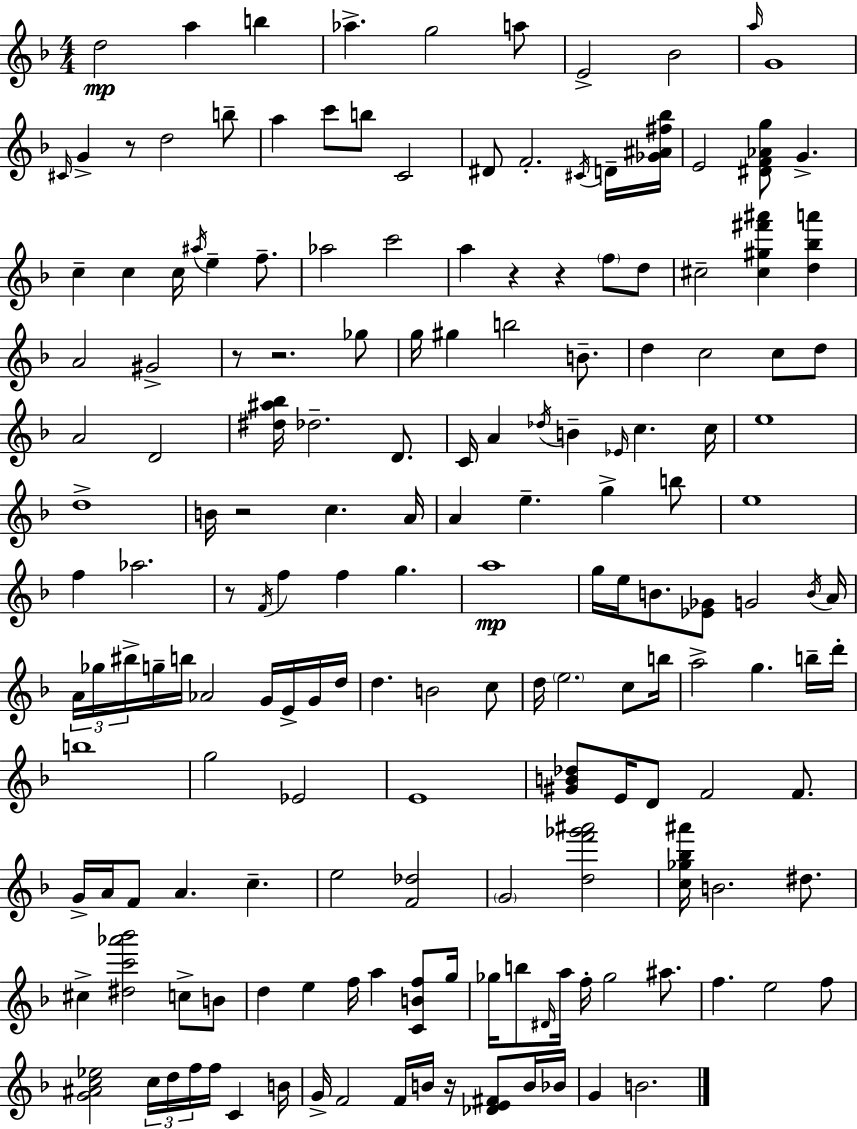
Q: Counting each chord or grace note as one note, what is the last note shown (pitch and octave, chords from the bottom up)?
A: B4